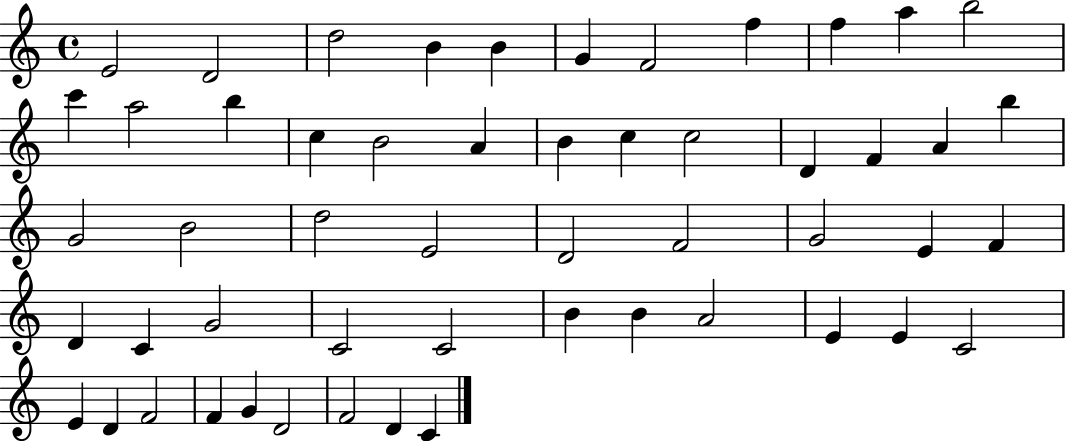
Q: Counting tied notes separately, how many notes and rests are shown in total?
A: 53